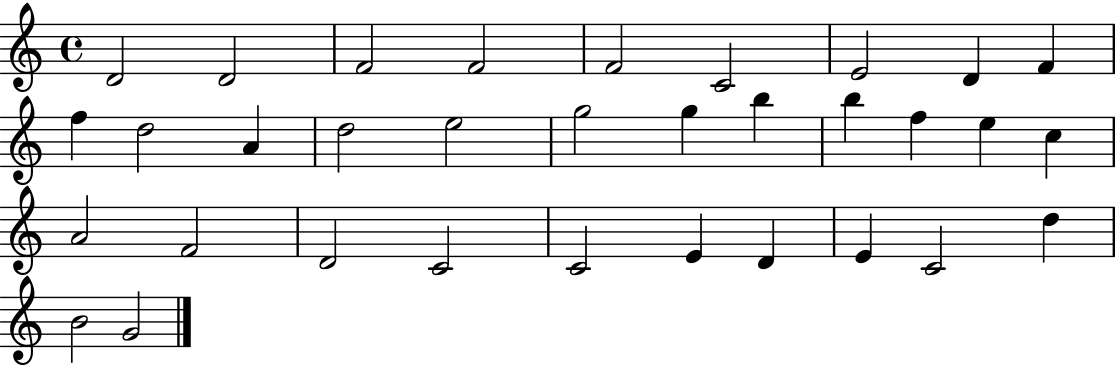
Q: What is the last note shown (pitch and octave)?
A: G4